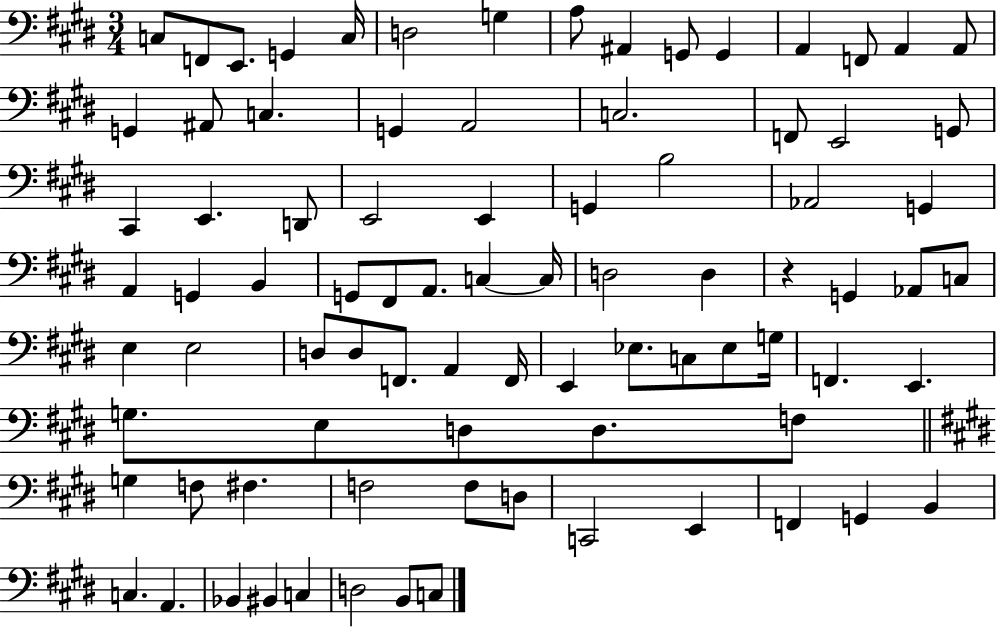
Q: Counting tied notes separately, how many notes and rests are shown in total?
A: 85